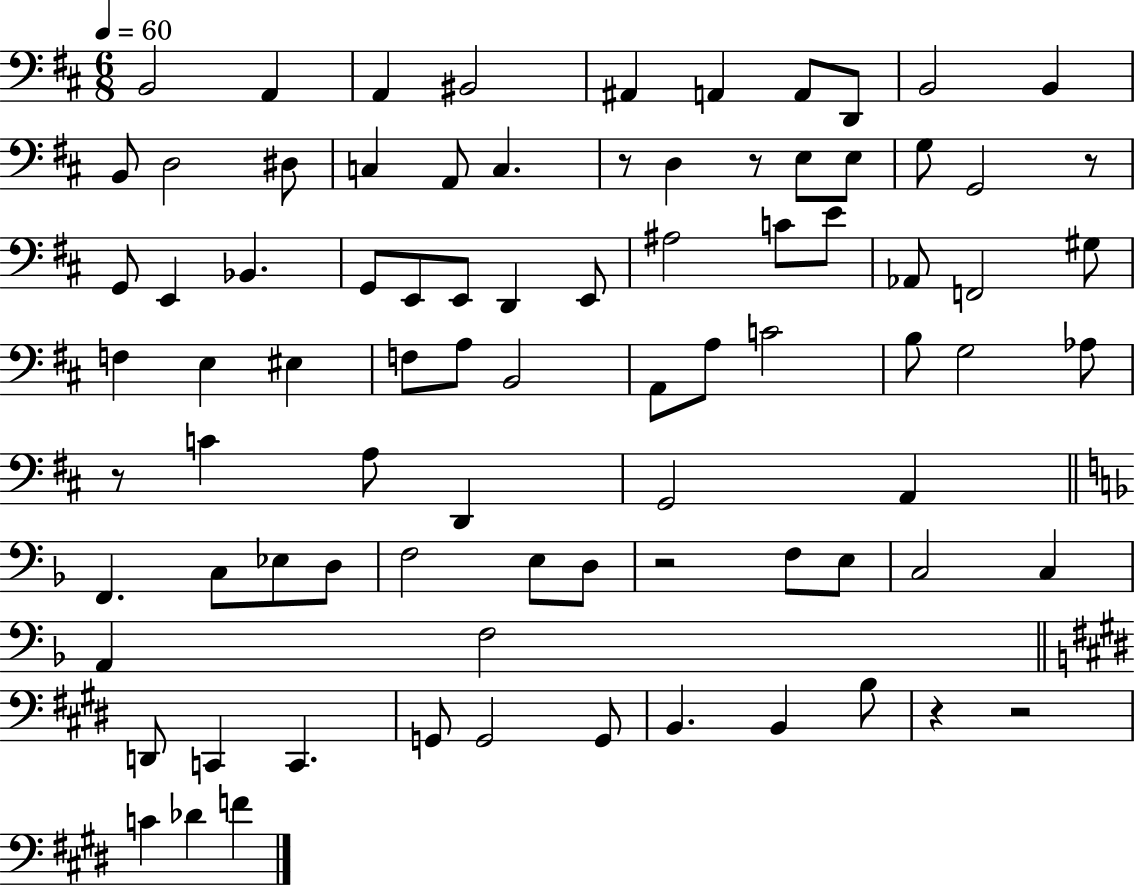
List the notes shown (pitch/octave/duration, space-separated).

B2/h A2/q A2/q B#2/h A#2/q A2/q A2/e D2/e B2/h B2/q B2/e D3/h D#3/e C3/q A2/e C3/q. R/e D3/q R/e E3/e E3/e G3/e G2/h R/e G2/e E2/q Bb2/q. G2/e E2/e E2/e D2/q E2/e A#3/h C4/e E4/e Ab2/e F2/h G#3/e F3/q E3/q E#3/q F3/e A3/e B2/h A2/e A3/e C4/h B3/e G3/h Ab3/e R/e C4/q A3/e D2/q G2/h A2/q F2/q. C3/e Eb3/e D3/e F3/h E3/e D3/e R/h F3/e E3/e C3/h C3/q A2/q F3/h D2/e C2/q C2/q. G2/e G2/h G2/e B2/q. B2/q B3/e R/q R/h C4/q Db4/q F4/q